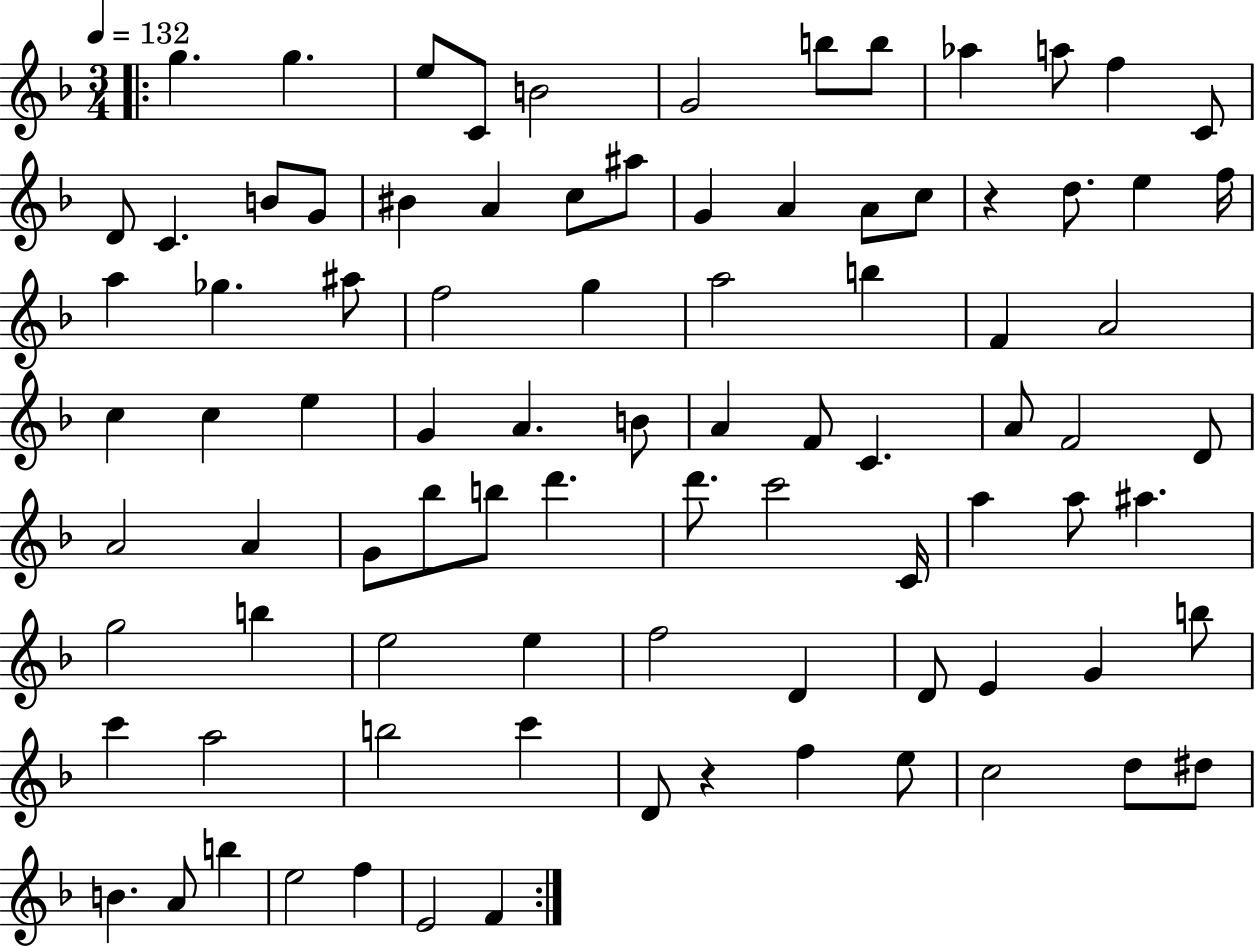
X:1
T:
M:3/4
L:1/8
Q:1/4=132
K:F
|: g3 g3 | e C =B4 | G4 =b =b | _a2 =a f2 C |
D C3 =B G | ^B2 A2 c ^a | G2 A2 A c | z2 d3/2 e2 f/2 |
a2 _g3 ^a | f4 g2 | a4 =b2 | F2 A4 |
c2 c2 e2 | G2 A3 =B | A2 F C3 | A F4 D |
A4 A2 | G b =b d'3 | d'3/2 c'4 C/2 | a2 a ^a3 |
g4 =b2 | e4 e2 | f4 D2 | D E2 G2 =b |
c'2 a4 | =b4 c'2 | D z2 f2 e | c4 d ^d |
=B3 A =b2 | e4 f2 | E4 F2 :|